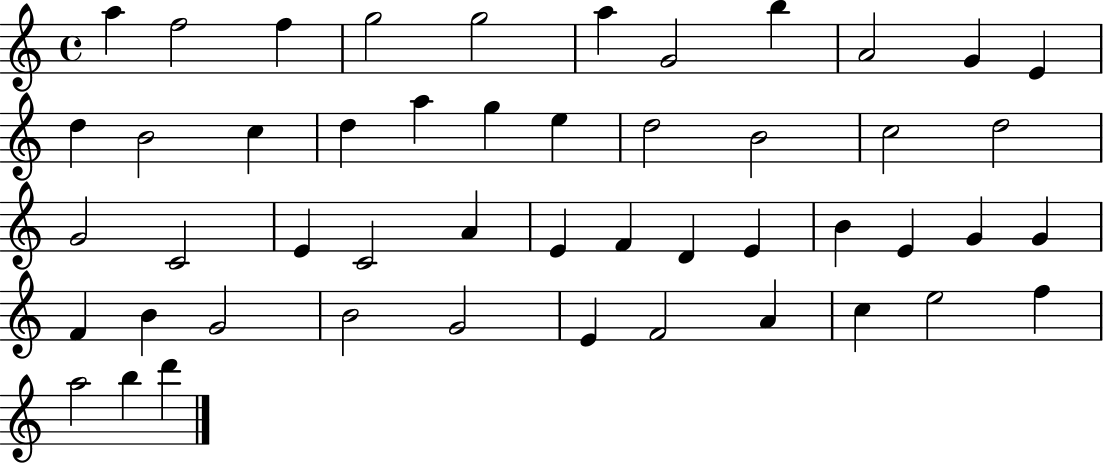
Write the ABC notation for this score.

X:1
T:
M:C
L:1/8
K:C
a2 f4 f2 | g4 g4 | a2 G4 b2 | A4 G2 E2 |
d2 B4 c2 | d2 a2 g2 e2 | d4 B4 | c4 d4 |
G4 C4 | E2 C4 A2 | E2 F2 D2 E2 | B2 E2 G2 G2 |
F2 B2 G4 | B4 G4 | E2 F4 A2 | c2 e4 f2 |
a4 b2 d'2 |]